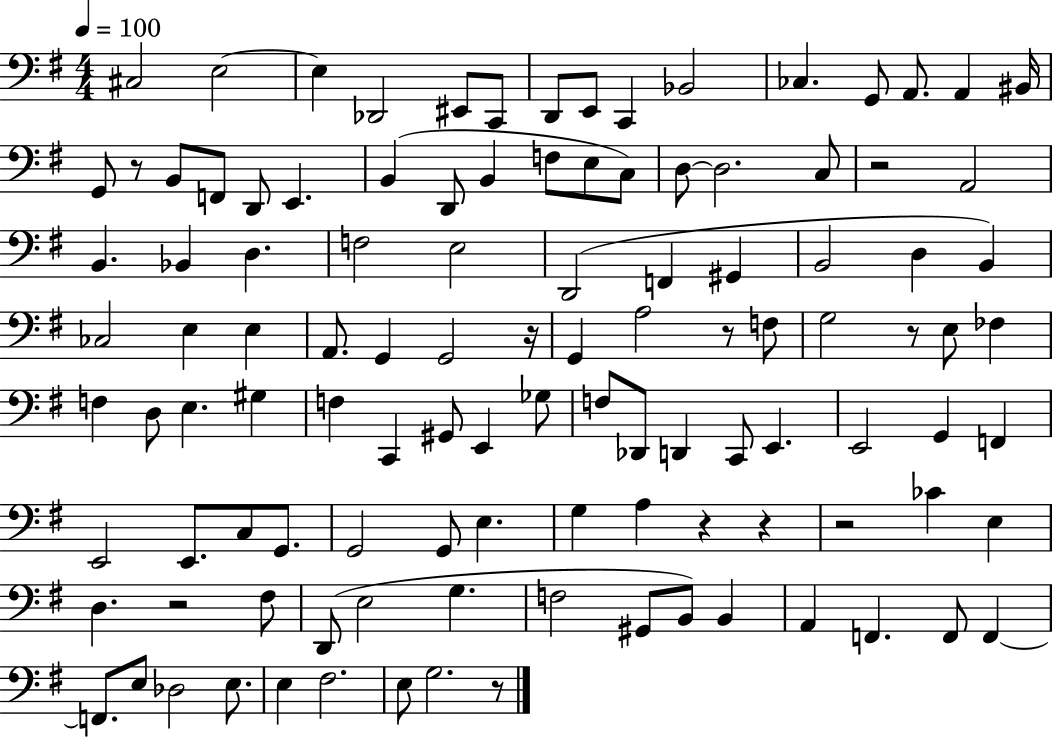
X:1
T:
M:4/4
L:1/8
Q:1/4=100
K:G clef=bass
^C,4 E,4- | E,2 _D,,4 ^E,, C,, | D,, E,, C,,2 _B,,4 | _C,3 G,, A,,3/2 A,,2 ^B,,/2 |
G,, z B,, =F,, D,, E,,3 | (B,,2 D,, B,,2 =F, E, C,) | D,- D,6 C, | z4 A,,4 |
B,,3 _B,,2 D,3 | =F,4 E,4 | (D,,4 =F,,2 ^G,,2 | B,,4 D,2 B,,2) |
_C,4 E,2 E,2 | A,,3/2 G,,2 G,,4 z/2 | G,,2 A,4 z =F, | G,4 z E, _F,2 |
=F,2 D, E,3 ^G,2 | =F,2 C,,2 ^G,, E,,2 _G, | =F, _D,, =D,,2 C,, E,,3 | E,,4 G,,2 =F,,2 |
E,,4 E,,3/2 C, G,,3/2 | G,,4 G,, E,3 | G,2 A,2 z2 z2 | z4 _C2 E,2 |
D,3 z4 F, | (D,, E,4 G,3 | =F,4 ^G,, B,,) B,,2 | A,,2 =F,,3 =F,, =F,,2- |
=F,,3/2 E, _D,4 E,3/2 | E,2 F,6 | E, G,6 z |]